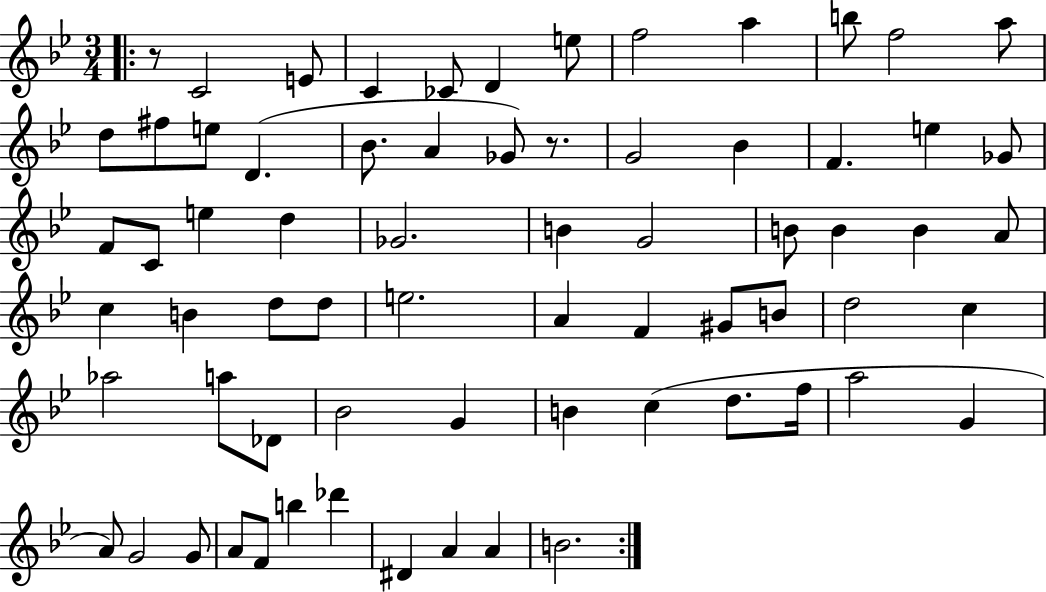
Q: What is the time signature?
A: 3/4